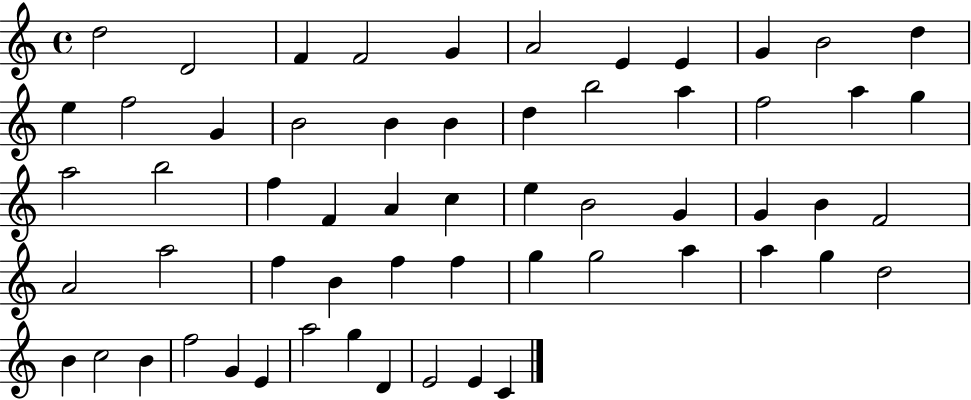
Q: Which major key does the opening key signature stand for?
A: C major